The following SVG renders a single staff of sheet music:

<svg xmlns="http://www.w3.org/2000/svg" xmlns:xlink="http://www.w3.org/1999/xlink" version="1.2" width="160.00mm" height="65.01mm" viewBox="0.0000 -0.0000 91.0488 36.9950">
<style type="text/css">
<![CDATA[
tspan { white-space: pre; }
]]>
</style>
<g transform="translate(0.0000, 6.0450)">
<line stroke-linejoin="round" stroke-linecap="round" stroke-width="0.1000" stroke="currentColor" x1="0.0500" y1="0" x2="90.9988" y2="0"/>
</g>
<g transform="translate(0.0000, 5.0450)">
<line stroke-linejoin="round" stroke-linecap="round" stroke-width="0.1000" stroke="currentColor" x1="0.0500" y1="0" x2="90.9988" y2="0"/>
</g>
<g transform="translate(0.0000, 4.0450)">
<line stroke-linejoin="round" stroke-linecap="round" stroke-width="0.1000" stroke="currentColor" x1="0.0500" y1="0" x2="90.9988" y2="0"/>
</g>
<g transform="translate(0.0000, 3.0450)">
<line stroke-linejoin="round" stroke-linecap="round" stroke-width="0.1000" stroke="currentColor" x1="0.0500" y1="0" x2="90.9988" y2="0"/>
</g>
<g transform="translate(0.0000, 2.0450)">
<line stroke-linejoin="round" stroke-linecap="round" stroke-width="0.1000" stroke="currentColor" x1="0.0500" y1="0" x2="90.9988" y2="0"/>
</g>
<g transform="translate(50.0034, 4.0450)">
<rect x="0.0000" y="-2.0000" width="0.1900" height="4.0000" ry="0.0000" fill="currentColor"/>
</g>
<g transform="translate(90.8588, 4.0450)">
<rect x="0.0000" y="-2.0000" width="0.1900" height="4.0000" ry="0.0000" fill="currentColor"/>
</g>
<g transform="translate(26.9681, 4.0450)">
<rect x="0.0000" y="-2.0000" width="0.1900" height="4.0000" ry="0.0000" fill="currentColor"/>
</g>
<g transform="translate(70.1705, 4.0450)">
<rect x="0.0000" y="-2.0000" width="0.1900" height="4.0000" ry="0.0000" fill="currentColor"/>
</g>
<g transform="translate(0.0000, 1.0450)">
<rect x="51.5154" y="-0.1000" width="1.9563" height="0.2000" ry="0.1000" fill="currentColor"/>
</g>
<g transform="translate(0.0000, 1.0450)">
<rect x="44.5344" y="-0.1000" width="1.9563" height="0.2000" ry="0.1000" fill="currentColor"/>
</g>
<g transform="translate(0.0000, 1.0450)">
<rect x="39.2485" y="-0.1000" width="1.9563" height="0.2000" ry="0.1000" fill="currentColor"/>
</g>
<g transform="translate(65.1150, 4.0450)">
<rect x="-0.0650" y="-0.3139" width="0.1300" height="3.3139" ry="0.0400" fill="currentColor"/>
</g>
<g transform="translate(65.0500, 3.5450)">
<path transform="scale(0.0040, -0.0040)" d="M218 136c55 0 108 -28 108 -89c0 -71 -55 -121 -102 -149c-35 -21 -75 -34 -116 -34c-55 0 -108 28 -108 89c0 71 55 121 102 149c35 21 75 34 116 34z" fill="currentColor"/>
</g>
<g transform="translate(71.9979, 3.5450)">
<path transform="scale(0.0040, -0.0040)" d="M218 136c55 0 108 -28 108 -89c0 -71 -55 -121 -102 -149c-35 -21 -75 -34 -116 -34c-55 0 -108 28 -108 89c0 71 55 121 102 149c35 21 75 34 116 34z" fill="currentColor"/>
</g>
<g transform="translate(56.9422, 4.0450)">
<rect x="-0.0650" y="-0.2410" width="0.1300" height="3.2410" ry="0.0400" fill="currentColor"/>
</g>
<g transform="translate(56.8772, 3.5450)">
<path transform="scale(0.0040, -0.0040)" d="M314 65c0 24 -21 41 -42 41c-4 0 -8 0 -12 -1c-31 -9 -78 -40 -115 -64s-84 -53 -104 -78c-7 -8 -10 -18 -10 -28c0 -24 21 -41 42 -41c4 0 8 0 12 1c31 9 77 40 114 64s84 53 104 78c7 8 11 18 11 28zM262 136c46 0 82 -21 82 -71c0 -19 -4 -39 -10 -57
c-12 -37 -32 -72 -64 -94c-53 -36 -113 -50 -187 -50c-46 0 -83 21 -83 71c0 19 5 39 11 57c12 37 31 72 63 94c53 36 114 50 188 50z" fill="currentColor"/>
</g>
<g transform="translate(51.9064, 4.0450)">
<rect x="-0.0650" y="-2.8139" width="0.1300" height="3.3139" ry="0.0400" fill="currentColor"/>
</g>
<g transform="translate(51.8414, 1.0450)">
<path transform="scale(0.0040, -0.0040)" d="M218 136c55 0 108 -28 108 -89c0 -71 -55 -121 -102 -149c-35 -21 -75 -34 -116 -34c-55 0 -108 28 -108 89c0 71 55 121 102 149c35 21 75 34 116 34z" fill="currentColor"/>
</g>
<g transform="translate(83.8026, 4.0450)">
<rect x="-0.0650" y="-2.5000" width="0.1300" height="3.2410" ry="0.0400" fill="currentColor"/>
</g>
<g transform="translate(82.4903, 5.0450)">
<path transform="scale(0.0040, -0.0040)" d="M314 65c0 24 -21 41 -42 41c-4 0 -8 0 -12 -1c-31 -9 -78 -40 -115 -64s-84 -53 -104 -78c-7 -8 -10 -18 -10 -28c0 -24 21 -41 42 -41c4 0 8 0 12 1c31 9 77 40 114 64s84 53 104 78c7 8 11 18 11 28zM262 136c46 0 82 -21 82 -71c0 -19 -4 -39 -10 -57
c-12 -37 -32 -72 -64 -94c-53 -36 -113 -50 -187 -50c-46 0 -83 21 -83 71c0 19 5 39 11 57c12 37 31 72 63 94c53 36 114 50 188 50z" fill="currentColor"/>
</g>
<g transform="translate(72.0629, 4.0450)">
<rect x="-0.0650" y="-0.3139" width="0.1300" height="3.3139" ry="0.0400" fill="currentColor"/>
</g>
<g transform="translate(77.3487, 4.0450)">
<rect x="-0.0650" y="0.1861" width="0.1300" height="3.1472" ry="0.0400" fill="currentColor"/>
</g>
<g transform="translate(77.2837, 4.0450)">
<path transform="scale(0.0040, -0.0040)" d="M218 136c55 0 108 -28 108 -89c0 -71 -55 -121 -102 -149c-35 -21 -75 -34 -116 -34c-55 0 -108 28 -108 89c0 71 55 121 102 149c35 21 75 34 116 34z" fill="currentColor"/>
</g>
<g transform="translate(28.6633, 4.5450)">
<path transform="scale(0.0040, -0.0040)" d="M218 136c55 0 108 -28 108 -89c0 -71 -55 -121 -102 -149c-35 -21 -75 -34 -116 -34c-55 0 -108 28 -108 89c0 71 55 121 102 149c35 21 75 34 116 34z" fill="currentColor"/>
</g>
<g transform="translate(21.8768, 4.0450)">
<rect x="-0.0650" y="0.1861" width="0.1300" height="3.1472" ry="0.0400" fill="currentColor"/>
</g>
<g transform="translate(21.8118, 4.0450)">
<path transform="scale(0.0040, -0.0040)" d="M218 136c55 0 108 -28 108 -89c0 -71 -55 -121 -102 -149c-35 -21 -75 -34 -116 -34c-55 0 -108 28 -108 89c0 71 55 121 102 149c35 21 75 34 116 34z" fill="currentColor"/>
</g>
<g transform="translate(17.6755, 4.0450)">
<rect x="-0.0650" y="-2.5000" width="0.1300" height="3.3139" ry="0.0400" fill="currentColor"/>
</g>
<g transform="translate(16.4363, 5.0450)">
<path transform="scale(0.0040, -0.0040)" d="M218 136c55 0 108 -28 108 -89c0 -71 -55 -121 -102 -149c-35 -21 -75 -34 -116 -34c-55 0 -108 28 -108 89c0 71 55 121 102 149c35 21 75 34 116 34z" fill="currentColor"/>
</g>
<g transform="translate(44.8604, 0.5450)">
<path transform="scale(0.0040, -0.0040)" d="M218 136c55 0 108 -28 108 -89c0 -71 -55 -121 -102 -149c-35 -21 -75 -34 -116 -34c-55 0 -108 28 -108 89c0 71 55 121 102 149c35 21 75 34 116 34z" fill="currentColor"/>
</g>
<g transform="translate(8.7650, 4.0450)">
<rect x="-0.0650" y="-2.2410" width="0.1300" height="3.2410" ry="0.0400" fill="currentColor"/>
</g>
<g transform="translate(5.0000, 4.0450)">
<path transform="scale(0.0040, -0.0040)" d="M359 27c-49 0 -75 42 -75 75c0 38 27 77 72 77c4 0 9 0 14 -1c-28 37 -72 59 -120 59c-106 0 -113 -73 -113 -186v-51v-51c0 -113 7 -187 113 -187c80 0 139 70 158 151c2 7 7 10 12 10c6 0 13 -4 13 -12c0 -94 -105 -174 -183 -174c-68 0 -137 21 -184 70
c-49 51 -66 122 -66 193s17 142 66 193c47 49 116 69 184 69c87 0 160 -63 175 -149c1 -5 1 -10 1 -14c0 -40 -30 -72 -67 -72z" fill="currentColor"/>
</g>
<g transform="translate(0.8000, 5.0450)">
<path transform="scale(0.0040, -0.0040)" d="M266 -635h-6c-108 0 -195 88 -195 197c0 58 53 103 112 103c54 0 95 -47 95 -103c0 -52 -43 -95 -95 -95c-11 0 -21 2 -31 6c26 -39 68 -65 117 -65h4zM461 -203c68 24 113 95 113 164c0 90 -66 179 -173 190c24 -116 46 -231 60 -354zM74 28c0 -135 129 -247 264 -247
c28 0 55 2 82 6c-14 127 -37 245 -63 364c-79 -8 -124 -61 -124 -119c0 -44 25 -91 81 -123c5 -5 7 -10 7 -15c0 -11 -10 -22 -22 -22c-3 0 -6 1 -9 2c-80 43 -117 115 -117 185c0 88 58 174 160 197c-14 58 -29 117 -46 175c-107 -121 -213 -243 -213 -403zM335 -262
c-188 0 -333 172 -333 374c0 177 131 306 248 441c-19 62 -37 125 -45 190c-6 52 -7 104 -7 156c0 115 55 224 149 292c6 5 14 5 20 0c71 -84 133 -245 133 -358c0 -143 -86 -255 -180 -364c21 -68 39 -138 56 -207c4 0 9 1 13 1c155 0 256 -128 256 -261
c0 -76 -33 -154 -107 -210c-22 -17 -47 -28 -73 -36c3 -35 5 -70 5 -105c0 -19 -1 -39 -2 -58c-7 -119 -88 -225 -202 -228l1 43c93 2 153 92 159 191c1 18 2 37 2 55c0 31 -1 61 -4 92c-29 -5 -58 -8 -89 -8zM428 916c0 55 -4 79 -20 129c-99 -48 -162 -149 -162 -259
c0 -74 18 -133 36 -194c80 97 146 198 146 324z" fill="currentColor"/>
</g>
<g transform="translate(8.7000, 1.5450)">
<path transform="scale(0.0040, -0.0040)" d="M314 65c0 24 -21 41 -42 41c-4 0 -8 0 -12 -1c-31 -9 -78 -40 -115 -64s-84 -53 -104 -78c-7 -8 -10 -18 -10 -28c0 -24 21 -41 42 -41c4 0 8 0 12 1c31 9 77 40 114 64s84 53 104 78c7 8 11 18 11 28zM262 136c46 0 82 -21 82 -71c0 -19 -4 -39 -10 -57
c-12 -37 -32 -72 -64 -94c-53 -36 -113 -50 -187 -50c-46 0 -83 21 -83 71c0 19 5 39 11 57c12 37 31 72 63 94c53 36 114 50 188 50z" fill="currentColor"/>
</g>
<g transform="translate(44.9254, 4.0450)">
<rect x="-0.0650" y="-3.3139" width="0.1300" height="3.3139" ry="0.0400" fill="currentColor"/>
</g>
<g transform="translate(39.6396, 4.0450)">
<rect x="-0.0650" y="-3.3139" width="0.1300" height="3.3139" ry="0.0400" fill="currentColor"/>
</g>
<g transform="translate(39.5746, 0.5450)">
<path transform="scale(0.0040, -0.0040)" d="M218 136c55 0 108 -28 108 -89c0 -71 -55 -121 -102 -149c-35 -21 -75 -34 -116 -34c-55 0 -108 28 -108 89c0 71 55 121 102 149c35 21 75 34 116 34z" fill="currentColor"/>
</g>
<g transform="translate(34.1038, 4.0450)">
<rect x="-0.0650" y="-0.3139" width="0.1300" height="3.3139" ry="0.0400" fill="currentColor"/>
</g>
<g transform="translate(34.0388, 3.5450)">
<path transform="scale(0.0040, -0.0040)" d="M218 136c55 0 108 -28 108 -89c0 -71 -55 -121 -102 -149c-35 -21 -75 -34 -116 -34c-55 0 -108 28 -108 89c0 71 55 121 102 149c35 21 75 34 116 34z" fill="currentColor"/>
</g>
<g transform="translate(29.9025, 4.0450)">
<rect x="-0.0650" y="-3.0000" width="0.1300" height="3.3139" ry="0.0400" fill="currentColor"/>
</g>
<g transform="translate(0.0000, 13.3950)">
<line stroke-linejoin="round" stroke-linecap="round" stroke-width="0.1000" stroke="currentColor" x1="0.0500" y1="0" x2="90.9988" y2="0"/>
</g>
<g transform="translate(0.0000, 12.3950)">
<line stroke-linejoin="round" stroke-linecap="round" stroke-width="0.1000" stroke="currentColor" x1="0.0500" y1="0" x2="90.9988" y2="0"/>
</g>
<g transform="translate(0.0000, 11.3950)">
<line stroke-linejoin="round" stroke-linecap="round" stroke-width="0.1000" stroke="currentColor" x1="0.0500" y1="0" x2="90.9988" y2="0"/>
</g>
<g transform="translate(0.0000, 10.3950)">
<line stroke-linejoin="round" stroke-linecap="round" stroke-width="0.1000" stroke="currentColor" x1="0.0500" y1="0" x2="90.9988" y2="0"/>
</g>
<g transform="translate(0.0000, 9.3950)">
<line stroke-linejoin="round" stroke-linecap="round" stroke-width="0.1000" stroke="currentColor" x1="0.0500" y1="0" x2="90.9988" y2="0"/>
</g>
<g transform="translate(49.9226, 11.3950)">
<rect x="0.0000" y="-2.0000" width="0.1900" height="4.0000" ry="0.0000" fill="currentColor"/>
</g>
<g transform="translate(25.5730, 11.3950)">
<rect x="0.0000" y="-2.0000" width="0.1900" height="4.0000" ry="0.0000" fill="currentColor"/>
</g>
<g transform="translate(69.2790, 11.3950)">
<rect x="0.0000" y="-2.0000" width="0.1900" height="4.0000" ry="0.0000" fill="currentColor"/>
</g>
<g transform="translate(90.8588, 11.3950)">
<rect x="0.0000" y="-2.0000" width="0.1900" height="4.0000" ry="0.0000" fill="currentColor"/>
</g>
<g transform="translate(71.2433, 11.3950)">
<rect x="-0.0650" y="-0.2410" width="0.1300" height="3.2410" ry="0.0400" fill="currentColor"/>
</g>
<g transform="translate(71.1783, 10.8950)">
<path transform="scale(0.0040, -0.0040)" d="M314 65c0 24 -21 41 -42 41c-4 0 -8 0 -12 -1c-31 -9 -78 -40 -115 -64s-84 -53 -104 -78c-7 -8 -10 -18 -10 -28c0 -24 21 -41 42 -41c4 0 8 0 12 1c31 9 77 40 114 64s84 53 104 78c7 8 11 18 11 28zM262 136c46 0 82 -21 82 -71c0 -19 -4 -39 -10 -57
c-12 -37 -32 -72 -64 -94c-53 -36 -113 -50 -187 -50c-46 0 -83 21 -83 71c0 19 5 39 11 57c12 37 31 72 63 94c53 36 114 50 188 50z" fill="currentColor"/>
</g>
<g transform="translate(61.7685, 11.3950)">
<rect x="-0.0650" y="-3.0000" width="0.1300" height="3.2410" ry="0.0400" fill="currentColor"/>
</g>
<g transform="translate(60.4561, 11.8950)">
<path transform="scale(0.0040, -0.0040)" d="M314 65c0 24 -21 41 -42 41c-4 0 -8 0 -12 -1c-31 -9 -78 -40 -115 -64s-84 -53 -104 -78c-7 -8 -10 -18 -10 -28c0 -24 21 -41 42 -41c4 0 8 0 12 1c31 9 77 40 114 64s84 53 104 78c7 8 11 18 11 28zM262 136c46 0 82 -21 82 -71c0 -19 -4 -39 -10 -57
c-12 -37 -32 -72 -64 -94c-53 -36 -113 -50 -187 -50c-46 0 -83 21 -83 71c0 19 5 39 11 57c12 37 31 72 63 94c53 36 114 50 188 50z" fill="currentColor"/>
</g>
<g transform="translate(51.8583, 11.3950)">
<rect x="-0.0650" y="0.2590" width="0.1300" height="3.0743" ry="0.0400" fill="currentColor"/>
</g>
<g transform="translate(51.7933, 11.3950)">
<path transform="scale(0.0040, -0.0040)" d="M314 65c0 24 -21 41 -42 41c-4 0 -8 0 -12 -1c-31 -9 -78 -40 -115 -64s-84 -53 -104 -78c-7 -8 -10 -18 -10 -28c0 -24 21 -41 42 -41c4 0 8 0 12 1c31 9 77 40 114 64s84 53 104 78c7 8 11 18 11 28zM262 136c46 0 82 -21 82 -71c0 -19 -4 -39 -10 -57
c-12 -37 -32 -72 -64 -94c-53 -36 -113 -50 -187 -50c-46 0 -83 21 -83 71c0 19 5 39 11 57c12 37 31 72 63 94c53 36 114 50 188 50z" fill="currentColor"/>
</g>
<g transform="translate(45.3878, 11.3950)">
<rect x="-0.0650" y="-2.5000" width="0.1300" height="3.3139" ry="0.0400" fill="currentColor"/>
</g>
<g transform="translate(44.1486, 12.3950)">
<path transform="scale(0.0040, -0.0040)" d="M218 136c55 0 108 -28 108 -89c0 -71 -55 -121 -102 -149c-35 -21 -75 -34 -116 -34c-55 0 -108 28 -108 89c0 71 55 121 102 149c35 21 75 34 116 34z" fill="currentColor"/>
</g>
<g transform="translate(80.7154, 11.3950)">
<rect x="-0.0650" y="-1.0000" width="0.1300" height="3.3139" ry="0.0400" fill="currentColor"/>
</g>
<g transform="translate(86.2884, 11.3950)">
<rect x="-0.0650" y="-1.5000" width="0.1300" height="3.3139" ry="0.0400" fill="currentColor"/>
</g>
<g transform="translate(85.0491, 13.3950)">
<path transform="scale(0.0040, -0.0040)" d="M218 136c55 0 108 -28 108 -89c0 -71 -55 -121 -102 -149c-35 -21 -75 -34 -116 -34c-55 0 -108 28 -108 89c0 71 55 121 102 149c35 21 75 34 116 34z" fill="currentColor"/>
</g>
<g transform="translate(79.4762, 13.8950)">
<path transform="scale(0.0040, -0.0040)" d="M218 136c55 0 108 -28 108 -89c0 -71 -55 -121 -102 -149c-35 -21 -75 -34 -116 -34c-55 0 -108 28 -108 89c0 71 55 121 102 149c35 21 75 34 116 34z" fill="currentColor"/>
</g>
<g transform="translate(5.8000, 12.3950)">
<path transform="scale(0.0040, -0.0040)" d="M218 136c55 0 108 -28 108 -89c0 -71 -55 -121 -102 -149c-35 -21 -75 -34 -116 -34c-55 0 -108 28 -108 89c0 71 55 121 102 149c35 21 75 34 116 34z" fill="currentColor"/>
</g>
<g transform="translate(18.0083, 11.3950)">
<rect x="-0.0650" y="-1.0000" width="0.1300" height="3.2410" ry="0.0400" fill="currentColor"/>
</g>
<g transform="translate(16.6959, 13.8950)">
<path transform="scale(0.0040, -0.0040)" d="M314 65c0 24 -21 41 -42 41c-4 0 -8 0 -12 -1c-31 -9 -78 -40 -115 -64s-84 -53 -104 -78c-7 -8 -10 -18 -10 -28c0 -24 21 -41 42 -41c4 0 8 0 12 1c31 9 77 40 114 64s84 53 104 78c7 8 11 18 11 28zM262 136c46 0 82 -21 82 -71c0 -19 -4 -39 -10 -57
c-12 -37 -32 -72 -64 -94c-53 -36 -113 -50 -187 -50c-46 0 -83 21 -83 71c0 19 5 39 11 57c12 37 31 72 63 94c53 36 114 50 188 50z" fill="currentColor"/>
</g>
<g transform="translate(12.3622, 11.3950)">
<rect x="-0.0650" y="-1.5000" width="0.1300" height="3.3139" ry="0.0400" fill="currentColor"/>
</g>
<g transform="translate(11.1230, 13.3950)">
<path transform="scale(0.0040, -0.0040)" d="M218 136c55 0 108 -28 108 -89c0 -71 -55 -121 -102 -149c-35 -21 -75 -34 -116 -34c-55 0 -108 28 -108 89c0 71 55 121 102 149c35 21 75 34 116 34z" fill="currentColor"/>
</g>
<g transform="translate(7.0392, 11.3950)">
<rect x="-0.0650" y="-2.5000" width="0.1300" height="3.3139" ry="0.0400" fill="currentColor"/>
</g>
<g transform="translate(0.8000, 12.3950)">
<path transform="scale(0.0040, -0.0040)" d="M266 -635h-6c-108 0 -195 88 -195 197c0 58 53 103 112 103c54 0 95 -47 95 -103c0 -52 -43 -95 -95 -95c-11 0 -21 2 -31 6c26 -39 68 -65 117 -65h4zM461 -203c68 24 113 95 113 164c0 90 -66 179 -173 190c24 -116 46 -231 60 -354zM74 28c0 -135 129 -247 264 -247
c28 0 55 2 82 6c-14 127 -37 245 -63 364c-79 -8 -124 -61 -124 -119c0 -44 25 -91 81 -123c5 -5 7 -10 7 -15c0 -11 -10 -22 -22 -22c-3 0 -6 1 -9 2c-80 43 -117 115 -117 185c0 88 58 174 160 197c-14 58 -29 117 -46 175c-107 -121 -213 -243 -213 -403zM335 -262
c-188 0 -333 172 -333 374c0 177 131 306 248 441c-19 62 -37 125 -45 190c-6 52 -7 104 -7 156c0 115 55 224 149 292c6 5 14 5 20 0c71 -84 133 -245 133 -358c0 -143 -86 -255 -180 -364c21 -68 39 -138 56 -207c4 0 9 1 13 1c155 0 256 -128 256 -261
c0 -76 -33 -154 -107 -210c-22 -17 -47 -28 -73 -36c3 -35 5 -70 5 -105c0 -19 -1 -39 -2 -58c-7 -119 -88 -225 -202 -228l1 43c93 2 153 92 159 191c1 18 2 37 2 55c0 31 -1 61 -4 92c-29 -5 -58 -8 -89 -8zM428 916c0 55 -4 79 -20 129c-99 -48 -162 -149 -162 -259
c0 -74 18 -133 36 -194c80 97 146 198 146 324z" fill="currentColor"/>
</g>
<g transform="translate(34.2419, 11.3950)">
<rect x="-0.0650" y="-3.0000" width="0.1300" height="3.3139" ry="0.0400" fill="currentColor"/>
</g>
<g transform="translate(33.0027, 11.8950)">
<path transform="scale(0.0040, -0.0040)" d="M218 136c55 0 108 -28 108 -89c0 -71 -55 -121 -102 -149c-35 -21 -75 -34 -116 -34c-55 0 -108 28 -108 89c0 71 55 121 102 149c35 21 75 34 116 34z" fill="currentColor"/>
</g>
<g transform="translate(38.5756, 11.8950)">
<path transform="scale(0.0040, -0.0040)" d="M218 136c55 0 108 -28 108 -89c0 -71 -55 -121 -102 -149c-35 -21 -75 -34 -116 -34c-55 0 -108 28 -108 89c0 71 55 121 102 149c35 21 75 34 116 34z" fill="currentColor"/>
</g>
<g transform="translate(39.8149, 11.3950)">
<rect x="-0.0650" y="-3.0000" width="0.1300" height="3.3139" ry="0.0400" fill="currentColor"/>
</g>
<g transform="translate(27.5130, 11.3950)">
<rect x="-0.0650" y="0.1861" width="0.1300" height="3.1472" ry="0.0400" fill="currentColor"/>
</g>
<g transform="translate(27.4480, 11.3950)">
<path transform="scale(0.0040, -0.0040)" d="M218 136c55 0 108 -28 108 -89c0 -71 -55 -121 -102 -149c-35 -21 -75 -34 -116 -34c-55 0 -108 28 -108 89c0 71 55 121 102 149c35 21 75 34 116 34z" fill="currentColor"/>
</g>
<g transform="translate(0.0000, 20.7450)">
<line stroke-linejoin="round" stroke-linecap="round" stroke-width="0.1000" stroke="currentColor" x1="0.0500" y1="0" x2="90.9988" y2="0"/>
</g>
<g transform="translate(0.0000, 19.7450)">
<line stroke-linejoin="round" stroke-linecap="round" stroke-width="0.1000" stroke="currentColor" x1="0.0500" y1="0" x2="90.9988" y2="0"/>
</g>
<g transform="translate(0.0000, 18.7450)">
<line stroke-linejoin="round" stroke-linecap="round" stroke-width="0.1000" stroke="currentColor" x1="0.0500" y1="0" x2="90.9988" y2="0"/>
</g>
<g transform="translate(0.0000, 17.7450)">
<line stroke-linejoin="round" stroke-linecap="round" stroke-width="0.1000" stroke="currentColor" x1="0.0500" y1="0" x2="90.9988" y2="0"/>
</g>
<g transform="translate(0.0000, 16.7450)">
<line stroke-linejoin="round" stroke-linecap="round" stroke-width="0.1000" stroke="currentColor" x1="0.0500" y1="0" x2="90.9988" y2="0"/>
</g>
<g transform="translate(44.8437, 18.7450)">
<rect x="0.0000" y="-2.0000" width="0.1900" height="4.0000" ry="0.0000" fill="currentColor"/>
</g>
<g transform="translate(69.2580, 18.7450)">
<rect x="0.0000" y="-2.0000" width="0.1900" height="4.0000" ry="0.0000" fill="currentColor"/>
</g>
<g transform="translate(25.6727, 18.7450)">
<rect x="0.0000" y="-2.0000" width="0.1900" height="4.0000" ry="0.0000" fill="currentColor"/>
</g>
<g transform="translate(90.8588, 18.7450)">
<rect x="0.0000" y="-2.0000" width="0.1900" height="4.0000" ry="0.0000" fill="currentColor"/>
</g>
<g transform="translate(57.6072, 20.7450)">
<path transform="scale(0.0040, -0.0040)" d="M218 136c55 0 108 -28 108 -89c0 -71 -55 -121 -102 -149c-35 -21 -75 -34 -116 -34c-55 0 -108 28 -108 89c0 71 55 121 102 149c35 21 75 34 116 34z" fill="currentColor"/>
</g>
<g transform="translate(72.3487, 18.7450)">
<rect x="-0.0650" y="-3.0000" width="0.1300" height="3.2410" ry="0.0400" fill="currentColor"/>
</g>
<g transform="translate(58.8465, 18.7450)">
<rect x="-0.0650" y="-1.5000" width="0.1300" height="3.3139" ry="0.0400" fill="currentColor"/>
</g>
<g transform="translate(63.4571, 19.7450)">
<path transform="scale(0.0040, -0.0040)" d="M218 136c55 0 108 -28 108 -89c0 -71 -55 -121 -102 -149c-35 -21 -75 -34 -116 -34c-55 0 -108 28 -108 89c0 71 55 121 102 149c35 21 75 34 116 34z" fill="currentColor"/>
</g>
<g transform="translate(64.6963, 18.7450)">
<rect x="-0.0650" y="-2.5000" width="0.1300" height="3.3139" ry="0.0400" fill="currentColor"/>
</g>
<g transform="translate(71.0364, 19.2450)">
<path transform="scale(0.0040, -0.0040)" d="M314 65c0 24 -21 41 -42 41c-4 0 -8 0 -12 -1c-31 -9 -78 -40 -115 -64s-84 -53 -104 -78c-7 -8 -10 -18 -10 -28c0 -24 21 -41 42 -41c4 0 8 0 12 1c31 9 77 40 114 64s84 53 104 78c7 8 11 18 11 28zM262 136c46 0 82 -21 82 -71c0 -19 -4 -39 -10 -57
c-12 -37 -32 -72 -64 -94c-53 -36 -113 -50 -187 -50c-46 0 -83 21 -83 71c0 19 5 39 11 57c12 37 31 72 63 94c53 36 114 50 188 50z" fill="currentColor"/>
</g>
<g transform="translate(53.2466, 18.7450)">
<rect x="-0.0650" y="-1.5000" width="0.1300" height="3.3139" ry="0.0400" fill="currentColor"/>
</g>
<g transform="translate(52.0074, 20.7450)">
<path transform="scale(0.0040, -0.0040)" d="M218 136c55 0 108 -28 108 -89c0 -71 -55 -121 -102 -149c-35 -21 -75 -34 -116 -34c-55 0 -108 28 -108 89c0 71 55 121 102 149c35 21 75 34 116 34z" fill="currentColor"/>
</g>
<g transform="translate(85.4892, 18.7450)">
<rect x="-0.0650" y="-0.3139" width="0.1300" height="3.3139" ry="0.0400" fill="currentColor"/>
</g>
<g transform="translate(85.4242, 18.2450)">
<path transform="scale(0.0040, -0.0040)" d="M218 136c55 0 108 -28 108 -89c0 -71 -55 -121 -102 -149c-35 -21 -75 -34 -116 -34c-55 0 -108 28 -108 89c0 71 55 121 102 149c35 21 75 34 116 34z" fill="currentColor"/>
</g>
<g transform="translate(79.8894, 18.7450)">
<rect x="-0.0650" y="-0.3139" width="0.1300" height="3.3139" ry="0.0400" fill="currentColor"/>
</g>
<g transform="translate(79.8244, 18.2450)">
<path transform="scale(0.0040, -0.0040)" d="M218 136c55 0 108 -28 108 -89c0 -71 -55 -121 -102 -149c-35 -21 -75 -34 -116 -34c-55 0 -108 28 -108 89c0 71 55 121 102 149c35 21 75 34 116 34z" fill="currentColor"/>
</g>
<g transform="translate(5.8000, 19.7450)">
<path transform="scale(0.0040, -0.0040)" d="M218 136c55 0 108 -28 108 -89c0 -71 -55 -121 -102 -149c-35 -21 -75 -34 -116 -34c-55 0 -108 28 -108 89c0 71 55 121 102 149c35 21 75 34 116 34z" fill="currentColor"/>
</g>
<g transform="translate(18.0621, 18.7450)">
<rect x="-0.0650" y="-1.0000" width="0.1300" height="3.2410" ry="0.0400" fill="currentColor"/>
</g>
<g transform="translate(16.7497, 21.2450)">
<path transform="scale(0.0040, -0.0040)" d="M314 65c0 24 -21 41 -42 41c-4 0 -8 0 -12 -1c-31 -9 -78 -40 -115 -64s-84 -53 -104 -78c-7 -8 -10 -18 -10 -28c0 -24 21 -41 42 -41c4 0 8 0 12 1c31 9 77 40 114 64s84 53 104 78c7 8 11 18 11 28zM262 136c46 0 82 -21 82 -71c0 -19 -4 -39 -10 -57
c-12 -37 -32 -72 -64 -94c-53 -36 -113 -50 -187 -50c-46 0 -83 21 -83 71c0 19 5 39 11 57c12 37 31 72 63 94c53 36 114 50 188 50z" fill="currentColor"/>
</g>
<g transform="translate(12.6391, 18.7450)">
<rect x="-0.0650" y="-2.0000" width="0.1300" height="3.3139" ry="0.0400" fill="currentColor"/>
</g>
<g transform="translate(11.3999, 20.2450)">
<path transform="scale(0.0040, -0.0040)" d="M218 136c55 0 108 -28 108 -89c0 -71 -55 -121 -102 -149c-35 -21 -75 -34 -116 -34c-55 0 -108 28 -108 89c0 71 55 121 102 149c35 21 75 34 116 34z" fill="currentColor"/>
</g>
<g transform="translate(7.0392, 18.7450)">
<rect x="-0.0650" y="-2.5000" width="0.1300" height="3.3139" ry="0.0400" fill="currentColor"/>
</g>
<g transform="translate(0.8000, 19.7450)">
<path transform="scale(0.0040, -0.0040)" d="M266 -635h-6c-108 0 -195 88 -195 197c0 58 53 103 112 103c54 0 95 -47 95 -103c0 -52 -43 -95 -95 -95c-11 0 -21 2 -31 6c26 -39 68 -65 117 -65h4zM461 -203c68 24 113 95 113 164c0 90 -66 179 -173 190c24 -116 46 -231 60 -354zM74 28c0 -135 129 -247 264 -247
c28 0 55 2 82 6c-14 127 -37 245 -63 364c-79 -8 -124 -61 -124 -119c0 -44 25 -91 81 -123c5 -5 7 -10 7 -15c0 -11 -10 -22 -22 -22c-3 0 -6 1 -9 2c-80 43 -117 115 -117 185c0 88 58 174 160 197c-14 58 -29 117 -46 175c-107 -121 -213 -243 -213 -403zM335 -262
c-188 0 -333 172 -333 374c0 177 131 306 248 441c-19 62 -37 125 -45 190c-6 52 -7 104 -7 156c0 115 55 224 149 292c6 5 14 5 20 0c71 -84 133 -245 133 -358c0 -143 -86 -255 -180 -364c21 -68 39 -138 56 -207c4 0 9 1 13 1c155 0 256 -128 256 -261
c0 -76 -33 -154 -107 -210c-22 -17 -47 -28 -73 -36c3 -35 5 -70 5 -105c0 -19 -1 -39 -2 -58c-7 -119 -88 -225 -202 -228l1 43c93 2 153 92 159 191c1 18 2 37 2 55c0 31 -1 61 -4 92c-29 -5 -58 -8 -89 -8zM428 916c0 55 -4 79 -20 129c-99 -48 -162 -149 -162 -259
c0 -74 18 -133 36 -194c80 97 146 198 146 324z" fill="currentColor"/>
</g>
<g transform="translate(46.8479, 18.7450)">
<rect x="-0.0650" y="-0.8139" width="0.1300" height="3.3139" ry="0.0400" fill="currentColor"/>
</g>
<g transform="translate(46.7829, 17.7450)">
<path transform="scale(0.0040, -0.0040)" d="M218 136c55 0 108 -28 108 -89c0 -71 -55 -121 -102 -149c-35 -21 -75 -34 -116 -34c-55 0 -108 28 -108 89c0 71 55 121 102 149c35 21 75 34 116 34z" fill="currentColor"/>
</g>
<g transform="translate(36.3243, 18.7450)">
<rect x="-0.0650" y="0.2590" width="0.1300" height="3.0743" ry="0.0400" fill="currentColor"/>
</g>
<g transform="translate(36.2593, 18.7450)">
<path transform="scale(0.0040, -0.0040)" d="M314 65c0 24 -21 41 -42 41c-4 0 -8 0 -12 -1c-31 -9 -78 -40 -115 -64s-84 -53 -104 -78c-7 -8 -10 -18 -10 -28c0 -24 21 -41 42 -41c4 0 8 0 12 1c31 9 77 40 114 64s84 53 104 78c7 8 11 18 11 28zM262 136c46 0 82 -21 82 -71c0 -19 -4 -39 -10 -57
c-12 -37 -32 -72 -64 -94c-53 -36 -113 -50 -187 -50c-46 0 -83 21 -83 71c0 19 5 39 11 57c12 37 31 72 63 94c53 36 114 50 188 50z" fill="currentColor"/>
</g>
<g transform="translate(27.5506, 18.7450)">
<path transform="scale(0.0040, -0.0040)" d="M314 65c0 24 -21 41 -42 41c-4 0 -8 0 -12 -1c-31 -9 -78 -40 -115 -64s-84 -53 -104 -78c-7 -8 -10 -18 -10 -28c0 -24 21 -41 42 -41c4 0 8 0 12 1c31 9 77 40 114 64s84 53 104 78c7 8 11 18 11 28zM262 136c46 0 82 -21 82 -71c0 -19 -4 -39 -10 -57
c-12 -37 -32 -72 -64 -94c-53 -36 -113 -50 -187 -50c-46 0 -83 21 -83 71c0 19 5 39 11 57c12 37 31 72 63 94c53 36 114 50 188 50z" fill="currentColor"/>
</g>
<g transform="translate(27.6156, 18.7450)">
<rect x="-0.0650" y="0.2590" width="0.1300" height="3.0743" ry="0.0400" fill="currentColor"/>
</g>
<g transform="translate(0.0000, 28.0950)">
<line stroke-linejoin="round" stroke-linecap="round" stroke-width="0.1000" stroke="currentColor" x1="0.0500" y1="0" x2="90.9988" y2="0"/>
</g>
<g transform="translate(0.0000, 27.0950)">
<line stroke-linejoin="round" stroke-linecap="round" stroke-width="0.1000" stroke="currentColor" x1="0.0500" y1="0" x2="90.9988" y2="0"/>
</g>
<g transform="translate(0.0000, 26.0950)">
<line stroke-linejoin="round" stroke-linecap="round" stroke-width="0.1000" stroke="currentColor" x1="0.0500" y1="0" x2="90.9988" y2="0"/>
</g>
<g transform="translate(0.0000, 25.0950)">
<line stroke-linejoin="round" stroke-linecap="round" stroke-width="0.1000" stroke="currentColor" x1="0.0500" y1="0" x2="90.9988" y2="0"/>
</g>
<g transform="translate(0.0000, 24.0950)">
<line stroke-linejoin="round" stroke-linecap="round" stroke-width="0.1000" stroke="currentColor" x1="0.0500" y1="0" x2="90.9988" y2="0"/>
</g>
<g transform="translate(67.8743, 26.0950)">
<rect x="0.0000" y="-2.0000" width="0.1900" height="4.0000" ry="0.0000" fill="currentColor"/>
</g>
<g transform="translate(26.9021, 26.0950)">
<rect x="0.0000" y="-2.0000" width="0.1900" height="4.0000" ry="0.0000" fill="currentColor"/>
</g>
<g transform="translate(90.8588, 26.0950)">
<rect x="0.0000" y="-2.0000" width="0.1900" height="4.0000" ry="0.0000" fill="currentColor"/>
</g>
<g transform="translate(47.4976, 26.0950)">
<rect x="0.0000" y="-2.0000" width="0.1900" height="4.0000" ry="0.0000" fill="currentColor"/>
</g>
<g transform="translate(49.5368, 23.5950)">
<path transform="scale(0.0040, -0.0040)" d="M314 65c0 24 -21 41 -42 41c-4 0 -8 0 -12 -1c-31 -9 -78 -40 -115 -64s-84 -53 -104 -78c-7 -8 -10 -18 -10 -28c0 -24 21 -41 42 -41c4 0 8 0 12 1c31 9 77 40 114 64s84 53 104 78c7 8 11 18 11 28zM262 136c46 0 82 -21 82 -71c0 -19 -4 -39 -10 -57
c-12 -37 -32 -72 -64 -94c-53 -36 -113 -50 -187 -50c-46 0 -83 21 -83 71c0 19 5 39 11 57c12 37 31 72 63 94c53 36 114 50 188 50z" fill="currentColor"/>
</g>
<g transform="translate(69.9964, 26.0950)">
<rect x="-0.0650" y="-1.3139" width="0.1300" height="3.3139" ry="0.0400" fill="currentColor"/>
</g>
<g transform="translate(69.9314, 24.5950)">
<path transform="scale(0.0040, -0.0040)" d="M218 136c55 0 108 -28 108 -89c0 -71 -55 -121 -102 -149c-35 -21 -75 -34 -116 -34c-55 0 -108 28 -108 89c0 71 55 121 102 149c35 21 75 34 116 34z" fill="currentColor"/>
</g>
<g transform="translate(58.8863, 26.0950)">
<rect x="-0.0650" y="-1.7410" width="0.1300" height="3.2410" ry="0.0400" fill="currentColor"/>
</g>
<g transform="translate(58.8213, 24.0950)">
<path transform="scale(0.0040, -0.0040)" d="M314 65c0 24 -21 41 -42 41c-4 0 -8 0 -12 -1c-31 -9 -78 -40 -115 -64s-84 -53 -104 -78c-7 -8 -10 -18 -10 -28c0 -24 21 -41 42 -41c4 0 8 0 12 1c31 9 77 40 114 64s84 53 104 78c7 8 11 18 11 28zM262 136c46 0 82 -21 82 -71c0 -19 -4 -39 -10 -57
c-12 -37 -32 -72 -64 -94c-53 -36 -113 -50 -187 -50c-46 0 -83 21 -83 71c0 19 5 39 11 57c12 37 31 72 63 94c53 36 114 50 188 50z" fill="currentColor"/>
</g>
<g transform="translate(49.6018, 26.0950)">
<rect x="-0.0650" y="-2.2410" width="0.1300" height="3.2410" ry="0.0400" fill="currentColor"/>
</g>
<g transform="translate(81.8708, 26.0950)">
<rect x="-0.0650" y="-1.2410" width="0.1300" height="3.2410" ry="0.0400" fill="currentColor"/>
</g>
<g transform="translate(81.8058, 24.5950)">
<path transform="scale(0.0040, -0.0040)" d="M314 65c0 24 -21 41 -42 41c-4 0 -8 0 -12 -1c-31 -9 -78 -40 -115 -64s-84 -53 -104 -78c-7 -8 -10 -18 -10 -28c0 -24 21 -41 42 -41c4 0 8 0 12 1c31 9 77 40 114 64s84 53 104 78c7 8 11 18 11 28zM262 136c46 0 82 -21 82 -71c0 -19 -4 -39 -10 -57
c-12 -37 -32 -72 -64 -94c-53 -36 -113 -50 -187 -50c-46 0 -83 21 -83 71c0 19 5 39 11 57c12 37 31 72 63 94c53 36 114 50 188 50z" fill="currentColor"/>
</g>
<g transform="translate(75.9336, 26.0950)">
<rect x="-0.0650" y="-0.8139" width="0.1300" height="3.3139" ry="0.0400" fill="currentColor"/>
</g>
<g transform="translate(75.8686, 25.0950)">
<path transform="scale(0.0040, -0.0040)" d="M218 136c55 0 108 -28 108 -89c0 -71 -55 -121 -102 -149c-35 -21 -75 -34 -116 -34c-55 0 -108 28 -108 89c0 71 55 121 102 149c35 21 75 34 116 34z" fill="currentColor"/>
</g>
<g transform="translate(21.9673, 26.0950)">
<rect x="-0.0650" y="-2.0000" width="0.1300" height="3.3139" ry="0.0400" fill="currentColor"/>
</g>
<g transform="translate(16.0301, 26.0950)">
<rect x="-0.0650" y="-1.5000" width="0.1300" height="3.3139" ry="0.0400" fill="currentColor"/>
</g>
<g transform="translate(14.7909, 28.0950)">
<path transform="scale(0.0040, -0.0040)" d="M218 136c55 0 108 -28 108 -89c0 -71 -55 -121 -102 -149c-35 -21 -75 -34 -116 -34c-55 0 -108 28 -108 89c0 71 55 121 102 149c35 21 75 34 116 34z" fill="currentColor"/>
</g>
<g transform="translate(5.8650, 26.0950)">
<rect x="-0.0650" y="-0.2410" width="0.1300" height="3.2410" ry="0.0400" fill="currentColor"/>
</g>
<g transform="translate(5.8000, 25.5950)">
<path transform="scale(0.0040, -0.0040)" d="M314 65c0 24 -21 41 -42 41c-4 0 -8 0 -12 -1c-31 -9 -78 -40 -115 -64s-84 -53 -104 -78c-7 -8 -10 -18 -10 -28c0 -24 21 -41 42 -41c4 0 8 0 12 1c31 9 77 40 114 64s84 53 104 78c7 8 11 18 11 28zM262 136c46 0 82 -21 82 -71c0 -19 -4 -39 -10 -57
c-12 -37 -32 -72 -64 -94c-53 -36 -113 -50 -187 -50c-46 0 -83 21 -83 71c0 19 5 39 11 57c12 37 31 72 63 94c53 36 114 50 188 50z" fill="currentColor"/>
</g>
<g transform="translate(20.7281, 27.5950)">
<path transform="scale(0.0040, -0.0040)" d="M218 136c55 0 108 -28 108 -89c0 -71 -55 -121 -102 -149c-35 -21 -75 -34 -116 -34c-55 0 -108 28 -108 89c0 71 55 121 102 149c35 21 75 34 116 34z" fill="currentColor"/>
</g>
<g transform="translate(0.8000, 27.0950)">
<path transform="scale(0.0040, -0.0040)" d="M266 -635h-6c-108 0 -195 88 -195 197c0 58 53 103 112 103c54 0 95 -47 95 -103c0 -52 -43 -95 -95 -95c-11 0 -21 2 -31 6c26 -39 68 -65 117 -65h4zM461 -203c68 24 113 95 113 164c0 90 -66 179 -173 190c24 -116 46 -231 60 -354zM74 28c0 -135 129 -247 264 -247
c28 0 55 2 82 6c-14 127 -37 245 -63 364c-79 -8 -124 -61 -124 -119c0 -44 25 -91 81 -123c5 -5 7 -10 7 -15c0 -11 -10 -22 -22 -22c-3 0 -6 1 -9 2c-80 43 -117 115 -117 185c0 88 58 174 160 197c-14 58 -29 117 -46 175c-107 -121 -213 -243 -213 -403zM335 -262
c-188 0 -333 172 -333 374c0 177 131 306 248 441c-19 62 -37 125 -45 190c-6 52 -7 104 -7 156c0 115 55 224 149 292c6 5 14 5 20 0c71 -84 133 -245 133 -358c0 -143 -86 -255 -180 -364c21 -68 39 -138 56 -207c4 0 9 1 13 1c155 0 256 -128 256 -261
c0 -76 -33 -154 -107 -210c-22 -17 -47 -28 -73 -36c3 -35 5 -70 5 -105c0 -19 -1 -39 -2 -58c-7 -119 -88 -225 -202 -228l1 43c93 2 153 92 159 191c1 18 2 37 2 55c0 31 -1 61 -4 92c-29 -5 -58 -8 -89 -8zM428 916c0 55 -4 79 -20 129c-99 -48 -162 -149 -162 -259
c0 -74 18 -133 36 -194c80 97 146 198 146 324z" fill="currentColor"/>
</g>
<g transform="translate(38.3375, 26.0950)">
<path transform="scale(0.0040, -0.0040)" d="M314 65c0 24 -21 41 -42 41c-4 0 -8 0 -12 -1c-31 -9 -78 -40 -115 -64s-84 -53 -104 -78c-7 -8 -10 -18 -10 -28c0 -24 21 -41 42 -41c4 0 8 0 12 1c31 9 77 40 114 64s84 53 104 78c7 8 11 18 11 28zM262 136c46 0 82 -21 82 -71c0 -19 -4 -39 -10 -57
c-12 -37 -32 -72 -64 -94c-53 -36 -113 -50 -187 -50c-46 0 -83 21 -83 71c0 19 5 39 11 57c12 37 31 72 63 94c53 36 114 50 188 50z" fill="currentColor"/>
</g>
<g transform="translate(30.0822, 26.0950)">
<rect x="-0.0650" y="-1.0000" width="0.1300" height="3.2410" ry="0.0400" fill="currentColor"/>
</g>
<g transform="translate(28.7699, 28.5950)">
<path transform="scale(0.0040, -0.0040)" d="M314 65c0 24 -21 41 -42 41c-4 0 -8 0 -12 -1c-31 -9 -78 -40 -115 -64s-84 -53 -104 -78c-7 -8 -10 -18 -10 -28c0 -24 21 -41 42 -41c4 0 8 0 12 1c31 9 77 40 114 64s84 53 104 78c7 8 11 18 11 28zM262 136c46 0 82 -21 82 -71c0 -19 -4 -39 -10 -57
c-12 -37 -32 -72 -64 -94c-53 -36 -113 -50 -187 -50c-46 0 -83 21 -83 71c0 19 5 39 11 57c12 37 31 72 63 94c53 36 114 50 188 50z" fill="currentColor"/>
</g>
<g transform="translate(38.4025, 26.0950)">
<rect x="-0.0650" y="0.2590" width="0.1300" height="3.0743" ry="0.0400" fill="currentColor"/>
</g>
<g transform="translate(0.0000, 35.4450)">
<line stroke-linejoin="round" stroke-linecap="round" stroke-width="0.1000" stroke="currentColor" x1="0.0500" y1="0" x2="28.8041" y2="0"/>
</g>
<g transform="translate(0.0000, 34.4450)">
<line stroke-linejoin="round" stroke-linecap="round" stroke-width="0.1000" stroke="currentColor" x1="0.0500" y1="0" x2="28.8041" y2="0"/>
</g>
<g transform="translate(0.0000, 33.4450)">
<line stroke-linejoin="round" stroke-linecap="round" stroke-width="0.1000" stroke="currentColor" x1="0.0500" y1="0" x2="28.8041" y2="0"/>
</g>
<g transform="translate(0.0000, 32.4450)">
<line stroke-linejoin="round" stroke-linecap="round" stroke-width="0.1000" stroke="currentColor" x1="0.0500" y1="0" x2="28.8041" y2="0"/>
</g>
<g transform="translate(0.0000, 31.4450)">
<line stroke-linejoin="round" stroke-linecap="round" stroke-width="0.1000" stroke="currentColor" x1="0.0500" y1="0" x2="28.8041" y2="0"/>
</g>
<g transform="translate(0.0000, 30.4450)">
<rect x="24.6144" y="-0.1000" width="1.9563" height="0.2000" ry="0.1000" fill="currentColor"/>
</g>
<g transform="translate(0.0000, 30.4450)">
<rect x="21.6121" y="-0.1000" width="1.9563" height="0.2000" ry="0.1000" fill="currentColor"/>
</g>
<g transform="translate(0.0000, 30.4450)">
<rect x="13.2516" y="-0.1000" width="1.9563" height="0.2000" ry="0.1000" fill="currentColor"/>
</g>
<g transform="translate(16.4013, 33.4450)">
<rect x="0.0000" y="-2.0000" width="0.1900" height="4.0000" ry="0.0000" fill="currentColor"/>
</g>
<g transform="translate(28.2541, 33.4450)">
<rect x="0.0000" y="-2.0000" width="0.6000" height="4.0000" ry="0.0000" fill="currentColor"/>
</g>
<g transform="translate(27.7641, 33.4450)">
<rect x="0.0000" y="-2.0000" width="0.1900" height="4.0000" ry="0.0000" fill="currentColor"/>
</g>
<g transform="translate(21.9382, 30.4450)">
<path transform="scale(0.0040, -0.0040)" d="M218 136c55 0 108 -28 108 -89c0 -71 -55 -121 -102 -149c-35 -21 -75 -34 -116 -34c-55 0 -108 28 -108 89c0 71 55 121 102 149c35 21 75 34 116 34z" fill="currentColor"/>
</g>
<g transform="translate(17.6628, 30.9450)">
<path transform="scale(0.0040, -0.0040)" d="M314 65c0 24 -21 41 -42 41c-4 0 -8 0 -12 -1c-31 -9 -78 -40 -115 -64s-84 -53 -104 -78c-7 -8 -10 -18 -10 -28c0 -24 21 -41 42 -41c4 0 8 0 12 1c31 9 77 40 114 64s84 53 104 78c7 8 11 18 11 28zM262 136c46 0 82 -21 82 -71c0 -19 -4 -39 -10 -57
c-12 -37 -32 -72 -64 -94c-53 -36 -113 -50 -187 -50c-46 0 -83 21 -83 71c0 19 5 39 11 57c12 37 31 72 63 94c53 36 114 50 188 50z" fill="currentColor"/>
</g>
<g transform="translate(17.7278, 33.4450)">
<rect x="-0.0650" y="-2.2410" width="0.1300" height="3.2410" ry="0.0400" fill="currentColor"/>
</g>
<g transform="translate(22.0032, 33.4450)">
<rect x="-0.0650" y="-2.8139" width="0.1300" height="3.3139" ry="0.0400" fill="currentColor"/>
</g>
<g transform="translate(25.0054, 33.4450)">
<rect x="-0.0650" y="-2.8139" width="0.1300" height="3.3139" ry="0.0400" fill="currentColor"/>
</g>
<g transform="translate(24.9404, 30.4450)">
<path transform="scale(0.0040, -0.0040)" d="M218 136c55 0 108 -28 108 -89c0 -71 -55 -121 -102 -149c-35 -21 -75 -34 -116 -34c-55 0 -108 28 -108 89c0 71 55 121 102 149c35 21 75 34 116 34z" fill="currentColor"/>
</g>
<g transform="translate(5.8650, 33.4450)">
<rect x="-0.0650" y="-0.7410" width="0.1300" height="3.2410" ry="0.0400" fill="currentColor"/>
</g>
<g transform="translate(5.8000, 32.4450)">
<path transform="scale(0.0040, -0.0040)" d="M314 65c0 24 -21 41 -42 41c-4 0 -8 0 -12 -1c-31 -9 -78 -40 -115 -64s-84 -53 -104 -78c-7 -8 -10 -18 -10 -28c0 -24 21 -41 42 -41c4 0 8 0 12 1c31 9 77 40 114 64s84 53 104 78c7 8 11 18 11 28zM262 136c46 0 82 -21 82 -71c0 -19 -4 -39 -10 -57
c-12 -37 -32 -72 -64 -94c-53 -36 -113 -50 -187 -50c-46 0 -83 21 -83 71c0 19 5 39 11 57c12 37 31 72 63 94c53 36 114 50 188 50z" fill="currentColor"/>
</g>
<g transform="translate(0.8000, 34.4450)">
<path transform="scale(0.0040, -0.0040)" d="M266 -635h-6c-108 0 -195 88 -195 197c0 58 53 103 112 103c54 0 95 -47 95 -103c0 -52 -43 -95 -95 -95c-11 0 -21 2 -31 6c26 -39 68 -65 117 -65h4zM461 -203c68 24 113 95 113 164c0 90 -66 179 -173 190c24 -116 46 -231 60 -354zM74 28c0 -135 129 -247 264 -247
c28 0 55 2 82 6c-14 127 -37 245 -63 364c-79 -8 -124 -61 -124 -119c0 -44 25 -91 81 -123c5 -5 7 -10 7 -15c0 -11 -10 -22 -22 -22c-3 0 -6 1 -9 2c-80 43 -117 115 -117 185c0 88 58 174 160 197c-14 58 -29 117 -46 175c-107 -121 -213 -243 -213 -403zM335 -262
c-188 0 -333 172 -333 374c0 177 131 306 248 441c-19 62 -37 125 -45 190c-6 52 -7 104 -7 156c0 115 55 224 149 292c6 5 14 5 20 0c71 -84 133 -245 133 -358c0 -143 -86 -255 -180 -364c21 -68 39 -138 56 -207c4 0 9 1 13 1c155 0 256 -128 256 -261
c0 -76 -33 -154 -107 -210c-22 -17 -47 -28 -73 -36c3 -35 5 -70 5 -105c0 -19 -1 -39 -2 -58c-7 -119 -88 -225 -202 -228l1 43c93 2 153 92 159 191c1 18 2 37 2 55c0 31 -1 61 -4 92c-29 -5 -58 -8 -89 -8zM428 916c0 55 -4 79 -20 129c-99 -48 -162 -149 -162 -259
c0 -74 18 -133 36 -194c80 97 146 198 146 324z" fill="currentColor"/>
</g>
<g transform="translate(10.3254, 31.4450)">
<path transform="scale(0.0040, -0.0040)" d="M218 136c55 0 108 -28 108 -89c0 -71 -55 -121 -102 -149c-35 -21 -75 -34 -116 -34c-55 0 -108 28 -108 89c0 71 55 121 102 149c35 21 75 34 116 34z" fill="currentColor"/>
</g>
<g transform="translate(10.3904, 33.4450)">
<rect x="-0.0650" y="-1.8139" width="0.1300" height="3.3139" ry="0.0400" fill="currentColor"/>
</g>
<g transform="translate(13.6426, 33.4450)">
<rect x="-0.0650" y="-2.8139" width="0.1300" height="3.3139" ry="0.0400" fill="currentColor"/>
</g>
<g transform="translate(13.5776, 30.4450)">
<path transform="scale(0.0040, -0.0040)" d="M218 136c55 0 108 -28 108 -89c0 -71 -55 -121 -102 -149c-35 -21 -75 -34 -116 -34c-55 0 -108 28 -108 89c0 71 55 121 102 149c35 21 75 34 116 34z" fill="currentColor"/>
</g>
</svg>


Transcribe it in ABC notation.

X:1
T:
M:C
L:1/8
K:C
g4 G2 B2 | A2 c2 b2 b2 | a2 c4 c2 | c2 B2 G4 |
G2 E2 D4 | B2 A2 A2 G2 | B4 A4 | c4 D2 E2 |
G2 F2 D4 | B4 B4 | d2 E2 E2 G2 | A4 c2 c2 |
c4 E2 F2 | D4 B4 | g4 f4 | e2 d2 e4 |
d4 f2 a2 | g4 a2 a2 |]